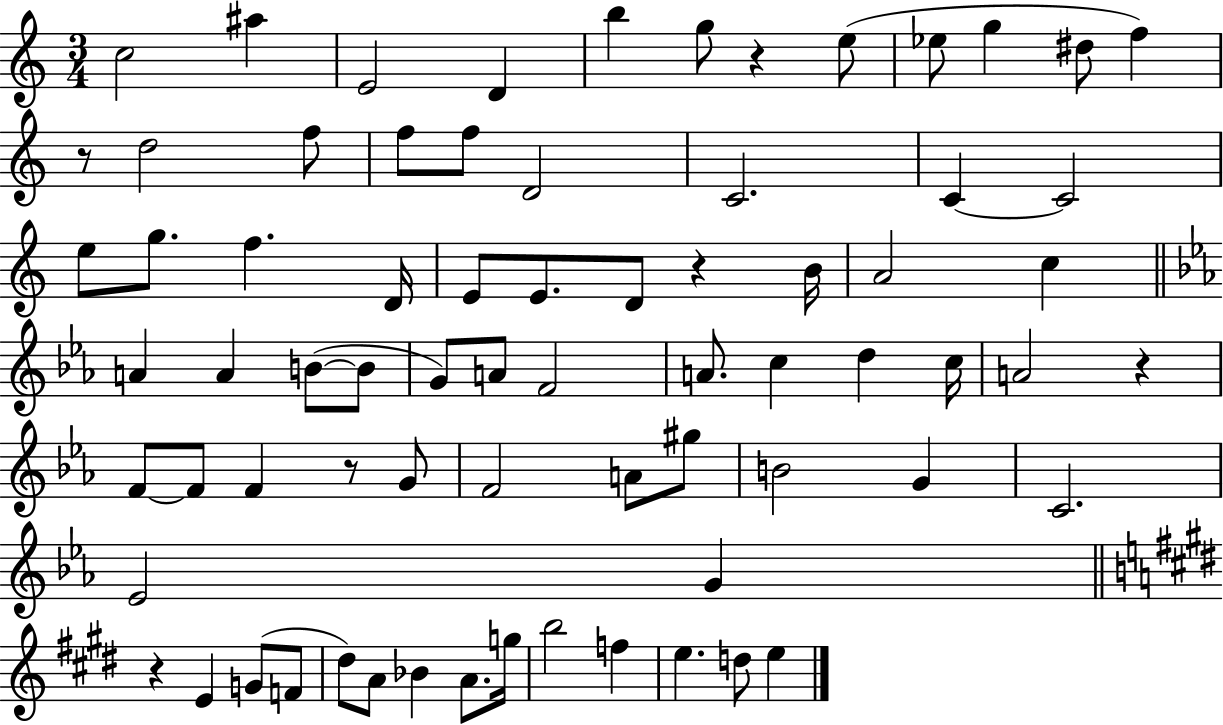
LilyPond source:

{
  \clef treble
  \numericTimeSignature
  \time 3/4
  \key c \major
  c''2 ais''4 | e'2 d'4 | b''4 g''8 r4 e''8( | ees''8 g''4 dis''8 f''4) | \break r8 d''2 f''8 | f''8 f''8 d'2 | c'2. | c'4~ c'2 | \break e''8 g''8. f''4. d'16 | e'8 e'8. d'8 r4 b'16 | a'2 c''4 | \bar "||" \break \key ees \major a'4 a'4 b'8~( b'8 | g'8) a'8 f'2 | a'8. c''4 d''4 c''16 | a'2 r4 | \break f'8~ f'8 f'4 r8 g'8 | f'2 a'8 gis''8 | b'2 g'4 | c'2. | \break ees'2 g'4 | \bar "||" \break \key e \major r4 e'4 g'8( f'8 | dis''8) a'8 bes'4 a'8. g''16 | b''2 f''4 | e''4. d''8 e''4 | \break \bar "|."
}